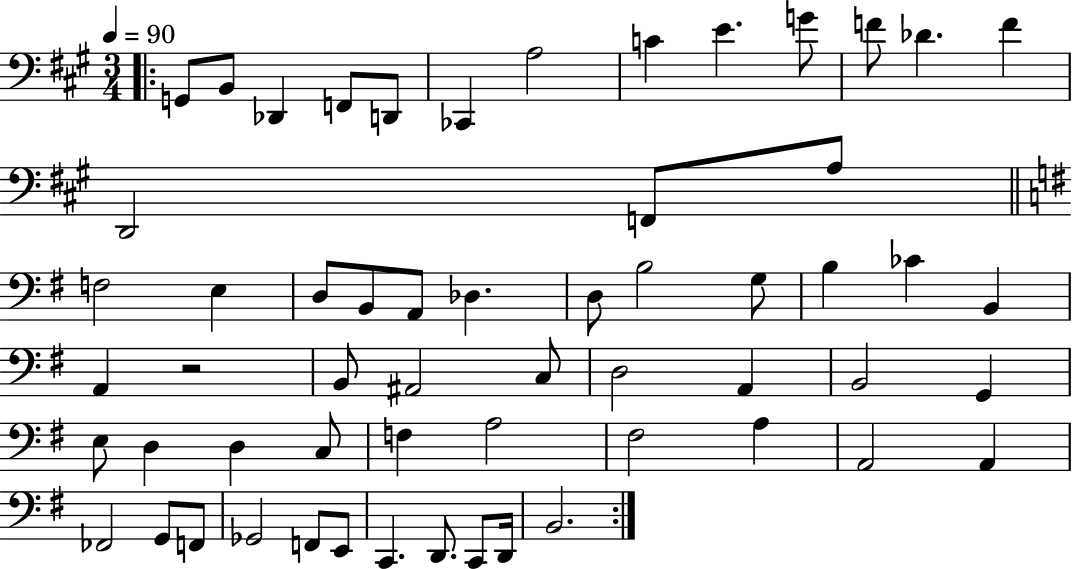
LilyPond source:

{
  \clef bass
  \numericTimeSignature
  \time 3/4
  \key a \major
  \tempo 4 = 90
  \repeat volta 2 { \bar ".|:" g,8 b,8 des,4 f,8 d,8 | ces,4 a2 | c'4 e'4. g'8 | f'8 des'4. f'4 | \break d,2 f,8 a8 | \bar "||" \break \key e \minor f2 e4 | d8 b,8 a,8 des4. | d8 b2 g8 | b4 ces'4 b,4 | \break a,4 r2 | b,8 ais,2 c8 | d2 a,4 | b,2 g,4 | \break e8 d4 d4 c8 | f4 a2 | fis2 a4 | a,2 a,4 | \break fes,2 g,8 f,8 | ges,2 f,8 e,8 | c,4. d,8. c,8 d,16 | b,2. | \break }
}